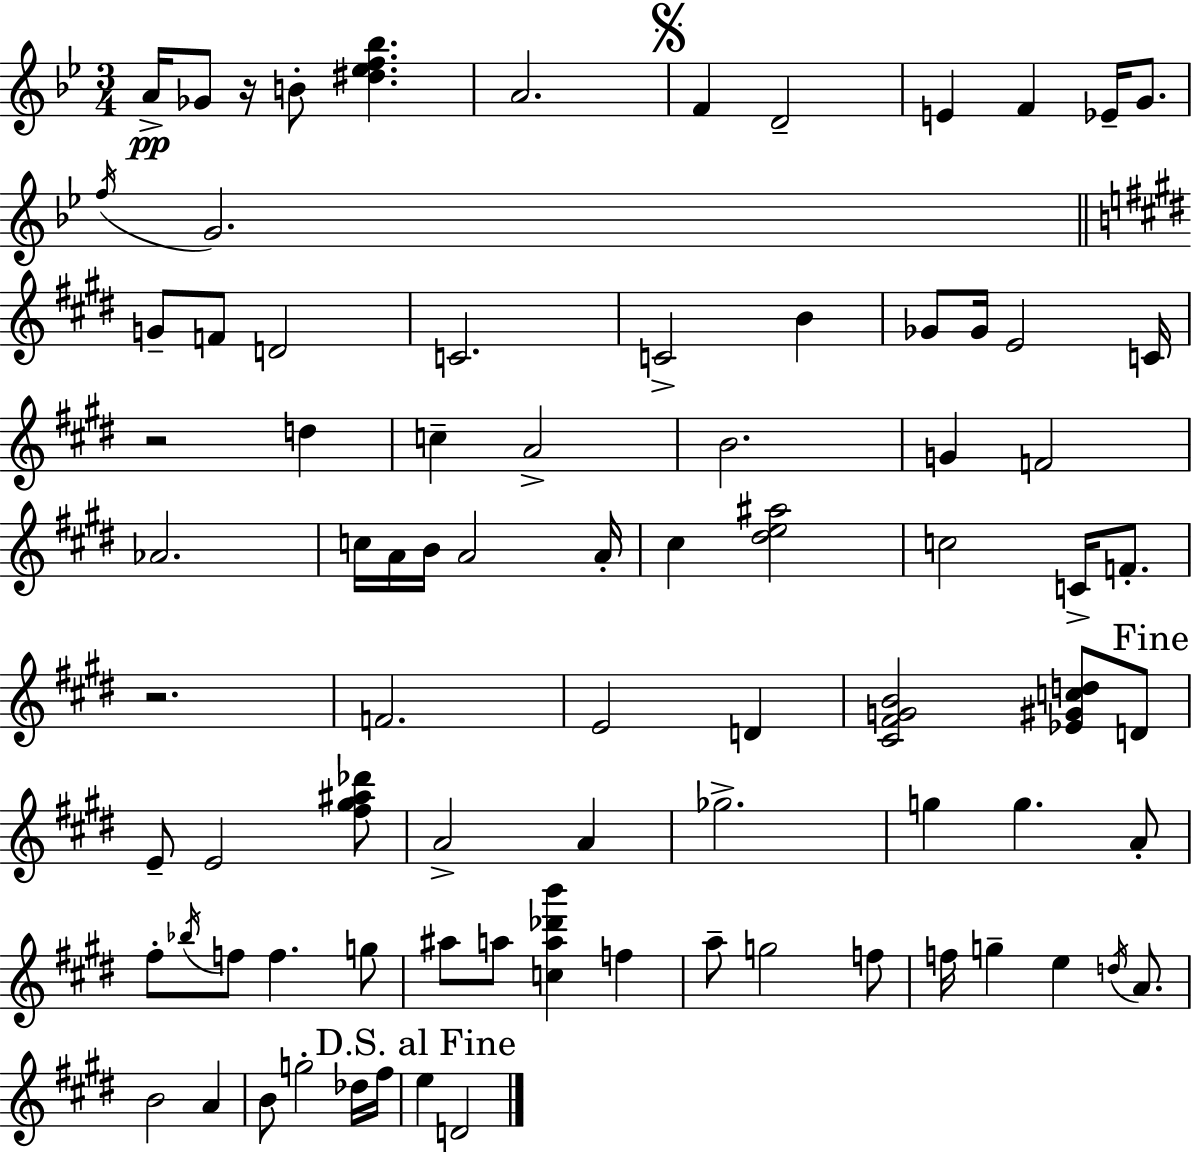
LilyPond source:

{
  \clef treble
  \numericTimeSignature
  \time 3/4
  \key bes \major
  a'16->\pp ges'8 r16 b'8-. <dis'' ees'' f'' bes''>4. | a'2. | \mark \markup { \musicglyph "scripts.segno" } f'4 d'2-- | e'4 f'4 ees'16-- g'8. | \break \acciaccatura { f''16 } g'2. | \bar "||" \break \key e \major g'8-- f'8 d'2 | c'2. | c'2-> b'4 | ges'8 ges'16 e'2 c'16 | \break r2 d''4 | c''4-- a'2-> | b'2. | g'4 f'2 | \break aes'2. | c''16 a'16 b'16 a'2 a'16-. | cis''4 <dis'' e'' ais''>2 | c''2 c'16-> f'8.-. | \break r2. | f'2. | e'2 d'4 | <cis' fis' g' b'>2 <ees' gis' c'' d''>8 d'8 | \break \once \override Score.RehearsalMark.break-visibility = #begin-of-line-invisible \once \override Score.RehearsalMark.self-alignment-X = #RIGHT \mark "Fine" e'8-- e'2 <fis'' gis'' ais'' des'''>8 | a'2-> a'4 | ges''2.-> | g''4 g''4. a'8-. | \break fis''8-. \acciaccatura { bes''16 } f''8 f''4. g''8 | ais''8 a''8 <c'' a'' des''' b'''>4 f''4 | a''8-- g''2 f''8 | f''16 g''4-- e''4 \acciaccatura { d''16 } a'8. | \break b'2 a'4 | b'8 g''2-. des''16 fis''16 | e''4 d'2 | \once \override Score.RehearsalMark.break-visibility = #begin-of-line-invisible \once \override Score.RehearsalMark.self-alignment-X = #RIGHT \mark "D.S. al Fine" \bar "|."
}